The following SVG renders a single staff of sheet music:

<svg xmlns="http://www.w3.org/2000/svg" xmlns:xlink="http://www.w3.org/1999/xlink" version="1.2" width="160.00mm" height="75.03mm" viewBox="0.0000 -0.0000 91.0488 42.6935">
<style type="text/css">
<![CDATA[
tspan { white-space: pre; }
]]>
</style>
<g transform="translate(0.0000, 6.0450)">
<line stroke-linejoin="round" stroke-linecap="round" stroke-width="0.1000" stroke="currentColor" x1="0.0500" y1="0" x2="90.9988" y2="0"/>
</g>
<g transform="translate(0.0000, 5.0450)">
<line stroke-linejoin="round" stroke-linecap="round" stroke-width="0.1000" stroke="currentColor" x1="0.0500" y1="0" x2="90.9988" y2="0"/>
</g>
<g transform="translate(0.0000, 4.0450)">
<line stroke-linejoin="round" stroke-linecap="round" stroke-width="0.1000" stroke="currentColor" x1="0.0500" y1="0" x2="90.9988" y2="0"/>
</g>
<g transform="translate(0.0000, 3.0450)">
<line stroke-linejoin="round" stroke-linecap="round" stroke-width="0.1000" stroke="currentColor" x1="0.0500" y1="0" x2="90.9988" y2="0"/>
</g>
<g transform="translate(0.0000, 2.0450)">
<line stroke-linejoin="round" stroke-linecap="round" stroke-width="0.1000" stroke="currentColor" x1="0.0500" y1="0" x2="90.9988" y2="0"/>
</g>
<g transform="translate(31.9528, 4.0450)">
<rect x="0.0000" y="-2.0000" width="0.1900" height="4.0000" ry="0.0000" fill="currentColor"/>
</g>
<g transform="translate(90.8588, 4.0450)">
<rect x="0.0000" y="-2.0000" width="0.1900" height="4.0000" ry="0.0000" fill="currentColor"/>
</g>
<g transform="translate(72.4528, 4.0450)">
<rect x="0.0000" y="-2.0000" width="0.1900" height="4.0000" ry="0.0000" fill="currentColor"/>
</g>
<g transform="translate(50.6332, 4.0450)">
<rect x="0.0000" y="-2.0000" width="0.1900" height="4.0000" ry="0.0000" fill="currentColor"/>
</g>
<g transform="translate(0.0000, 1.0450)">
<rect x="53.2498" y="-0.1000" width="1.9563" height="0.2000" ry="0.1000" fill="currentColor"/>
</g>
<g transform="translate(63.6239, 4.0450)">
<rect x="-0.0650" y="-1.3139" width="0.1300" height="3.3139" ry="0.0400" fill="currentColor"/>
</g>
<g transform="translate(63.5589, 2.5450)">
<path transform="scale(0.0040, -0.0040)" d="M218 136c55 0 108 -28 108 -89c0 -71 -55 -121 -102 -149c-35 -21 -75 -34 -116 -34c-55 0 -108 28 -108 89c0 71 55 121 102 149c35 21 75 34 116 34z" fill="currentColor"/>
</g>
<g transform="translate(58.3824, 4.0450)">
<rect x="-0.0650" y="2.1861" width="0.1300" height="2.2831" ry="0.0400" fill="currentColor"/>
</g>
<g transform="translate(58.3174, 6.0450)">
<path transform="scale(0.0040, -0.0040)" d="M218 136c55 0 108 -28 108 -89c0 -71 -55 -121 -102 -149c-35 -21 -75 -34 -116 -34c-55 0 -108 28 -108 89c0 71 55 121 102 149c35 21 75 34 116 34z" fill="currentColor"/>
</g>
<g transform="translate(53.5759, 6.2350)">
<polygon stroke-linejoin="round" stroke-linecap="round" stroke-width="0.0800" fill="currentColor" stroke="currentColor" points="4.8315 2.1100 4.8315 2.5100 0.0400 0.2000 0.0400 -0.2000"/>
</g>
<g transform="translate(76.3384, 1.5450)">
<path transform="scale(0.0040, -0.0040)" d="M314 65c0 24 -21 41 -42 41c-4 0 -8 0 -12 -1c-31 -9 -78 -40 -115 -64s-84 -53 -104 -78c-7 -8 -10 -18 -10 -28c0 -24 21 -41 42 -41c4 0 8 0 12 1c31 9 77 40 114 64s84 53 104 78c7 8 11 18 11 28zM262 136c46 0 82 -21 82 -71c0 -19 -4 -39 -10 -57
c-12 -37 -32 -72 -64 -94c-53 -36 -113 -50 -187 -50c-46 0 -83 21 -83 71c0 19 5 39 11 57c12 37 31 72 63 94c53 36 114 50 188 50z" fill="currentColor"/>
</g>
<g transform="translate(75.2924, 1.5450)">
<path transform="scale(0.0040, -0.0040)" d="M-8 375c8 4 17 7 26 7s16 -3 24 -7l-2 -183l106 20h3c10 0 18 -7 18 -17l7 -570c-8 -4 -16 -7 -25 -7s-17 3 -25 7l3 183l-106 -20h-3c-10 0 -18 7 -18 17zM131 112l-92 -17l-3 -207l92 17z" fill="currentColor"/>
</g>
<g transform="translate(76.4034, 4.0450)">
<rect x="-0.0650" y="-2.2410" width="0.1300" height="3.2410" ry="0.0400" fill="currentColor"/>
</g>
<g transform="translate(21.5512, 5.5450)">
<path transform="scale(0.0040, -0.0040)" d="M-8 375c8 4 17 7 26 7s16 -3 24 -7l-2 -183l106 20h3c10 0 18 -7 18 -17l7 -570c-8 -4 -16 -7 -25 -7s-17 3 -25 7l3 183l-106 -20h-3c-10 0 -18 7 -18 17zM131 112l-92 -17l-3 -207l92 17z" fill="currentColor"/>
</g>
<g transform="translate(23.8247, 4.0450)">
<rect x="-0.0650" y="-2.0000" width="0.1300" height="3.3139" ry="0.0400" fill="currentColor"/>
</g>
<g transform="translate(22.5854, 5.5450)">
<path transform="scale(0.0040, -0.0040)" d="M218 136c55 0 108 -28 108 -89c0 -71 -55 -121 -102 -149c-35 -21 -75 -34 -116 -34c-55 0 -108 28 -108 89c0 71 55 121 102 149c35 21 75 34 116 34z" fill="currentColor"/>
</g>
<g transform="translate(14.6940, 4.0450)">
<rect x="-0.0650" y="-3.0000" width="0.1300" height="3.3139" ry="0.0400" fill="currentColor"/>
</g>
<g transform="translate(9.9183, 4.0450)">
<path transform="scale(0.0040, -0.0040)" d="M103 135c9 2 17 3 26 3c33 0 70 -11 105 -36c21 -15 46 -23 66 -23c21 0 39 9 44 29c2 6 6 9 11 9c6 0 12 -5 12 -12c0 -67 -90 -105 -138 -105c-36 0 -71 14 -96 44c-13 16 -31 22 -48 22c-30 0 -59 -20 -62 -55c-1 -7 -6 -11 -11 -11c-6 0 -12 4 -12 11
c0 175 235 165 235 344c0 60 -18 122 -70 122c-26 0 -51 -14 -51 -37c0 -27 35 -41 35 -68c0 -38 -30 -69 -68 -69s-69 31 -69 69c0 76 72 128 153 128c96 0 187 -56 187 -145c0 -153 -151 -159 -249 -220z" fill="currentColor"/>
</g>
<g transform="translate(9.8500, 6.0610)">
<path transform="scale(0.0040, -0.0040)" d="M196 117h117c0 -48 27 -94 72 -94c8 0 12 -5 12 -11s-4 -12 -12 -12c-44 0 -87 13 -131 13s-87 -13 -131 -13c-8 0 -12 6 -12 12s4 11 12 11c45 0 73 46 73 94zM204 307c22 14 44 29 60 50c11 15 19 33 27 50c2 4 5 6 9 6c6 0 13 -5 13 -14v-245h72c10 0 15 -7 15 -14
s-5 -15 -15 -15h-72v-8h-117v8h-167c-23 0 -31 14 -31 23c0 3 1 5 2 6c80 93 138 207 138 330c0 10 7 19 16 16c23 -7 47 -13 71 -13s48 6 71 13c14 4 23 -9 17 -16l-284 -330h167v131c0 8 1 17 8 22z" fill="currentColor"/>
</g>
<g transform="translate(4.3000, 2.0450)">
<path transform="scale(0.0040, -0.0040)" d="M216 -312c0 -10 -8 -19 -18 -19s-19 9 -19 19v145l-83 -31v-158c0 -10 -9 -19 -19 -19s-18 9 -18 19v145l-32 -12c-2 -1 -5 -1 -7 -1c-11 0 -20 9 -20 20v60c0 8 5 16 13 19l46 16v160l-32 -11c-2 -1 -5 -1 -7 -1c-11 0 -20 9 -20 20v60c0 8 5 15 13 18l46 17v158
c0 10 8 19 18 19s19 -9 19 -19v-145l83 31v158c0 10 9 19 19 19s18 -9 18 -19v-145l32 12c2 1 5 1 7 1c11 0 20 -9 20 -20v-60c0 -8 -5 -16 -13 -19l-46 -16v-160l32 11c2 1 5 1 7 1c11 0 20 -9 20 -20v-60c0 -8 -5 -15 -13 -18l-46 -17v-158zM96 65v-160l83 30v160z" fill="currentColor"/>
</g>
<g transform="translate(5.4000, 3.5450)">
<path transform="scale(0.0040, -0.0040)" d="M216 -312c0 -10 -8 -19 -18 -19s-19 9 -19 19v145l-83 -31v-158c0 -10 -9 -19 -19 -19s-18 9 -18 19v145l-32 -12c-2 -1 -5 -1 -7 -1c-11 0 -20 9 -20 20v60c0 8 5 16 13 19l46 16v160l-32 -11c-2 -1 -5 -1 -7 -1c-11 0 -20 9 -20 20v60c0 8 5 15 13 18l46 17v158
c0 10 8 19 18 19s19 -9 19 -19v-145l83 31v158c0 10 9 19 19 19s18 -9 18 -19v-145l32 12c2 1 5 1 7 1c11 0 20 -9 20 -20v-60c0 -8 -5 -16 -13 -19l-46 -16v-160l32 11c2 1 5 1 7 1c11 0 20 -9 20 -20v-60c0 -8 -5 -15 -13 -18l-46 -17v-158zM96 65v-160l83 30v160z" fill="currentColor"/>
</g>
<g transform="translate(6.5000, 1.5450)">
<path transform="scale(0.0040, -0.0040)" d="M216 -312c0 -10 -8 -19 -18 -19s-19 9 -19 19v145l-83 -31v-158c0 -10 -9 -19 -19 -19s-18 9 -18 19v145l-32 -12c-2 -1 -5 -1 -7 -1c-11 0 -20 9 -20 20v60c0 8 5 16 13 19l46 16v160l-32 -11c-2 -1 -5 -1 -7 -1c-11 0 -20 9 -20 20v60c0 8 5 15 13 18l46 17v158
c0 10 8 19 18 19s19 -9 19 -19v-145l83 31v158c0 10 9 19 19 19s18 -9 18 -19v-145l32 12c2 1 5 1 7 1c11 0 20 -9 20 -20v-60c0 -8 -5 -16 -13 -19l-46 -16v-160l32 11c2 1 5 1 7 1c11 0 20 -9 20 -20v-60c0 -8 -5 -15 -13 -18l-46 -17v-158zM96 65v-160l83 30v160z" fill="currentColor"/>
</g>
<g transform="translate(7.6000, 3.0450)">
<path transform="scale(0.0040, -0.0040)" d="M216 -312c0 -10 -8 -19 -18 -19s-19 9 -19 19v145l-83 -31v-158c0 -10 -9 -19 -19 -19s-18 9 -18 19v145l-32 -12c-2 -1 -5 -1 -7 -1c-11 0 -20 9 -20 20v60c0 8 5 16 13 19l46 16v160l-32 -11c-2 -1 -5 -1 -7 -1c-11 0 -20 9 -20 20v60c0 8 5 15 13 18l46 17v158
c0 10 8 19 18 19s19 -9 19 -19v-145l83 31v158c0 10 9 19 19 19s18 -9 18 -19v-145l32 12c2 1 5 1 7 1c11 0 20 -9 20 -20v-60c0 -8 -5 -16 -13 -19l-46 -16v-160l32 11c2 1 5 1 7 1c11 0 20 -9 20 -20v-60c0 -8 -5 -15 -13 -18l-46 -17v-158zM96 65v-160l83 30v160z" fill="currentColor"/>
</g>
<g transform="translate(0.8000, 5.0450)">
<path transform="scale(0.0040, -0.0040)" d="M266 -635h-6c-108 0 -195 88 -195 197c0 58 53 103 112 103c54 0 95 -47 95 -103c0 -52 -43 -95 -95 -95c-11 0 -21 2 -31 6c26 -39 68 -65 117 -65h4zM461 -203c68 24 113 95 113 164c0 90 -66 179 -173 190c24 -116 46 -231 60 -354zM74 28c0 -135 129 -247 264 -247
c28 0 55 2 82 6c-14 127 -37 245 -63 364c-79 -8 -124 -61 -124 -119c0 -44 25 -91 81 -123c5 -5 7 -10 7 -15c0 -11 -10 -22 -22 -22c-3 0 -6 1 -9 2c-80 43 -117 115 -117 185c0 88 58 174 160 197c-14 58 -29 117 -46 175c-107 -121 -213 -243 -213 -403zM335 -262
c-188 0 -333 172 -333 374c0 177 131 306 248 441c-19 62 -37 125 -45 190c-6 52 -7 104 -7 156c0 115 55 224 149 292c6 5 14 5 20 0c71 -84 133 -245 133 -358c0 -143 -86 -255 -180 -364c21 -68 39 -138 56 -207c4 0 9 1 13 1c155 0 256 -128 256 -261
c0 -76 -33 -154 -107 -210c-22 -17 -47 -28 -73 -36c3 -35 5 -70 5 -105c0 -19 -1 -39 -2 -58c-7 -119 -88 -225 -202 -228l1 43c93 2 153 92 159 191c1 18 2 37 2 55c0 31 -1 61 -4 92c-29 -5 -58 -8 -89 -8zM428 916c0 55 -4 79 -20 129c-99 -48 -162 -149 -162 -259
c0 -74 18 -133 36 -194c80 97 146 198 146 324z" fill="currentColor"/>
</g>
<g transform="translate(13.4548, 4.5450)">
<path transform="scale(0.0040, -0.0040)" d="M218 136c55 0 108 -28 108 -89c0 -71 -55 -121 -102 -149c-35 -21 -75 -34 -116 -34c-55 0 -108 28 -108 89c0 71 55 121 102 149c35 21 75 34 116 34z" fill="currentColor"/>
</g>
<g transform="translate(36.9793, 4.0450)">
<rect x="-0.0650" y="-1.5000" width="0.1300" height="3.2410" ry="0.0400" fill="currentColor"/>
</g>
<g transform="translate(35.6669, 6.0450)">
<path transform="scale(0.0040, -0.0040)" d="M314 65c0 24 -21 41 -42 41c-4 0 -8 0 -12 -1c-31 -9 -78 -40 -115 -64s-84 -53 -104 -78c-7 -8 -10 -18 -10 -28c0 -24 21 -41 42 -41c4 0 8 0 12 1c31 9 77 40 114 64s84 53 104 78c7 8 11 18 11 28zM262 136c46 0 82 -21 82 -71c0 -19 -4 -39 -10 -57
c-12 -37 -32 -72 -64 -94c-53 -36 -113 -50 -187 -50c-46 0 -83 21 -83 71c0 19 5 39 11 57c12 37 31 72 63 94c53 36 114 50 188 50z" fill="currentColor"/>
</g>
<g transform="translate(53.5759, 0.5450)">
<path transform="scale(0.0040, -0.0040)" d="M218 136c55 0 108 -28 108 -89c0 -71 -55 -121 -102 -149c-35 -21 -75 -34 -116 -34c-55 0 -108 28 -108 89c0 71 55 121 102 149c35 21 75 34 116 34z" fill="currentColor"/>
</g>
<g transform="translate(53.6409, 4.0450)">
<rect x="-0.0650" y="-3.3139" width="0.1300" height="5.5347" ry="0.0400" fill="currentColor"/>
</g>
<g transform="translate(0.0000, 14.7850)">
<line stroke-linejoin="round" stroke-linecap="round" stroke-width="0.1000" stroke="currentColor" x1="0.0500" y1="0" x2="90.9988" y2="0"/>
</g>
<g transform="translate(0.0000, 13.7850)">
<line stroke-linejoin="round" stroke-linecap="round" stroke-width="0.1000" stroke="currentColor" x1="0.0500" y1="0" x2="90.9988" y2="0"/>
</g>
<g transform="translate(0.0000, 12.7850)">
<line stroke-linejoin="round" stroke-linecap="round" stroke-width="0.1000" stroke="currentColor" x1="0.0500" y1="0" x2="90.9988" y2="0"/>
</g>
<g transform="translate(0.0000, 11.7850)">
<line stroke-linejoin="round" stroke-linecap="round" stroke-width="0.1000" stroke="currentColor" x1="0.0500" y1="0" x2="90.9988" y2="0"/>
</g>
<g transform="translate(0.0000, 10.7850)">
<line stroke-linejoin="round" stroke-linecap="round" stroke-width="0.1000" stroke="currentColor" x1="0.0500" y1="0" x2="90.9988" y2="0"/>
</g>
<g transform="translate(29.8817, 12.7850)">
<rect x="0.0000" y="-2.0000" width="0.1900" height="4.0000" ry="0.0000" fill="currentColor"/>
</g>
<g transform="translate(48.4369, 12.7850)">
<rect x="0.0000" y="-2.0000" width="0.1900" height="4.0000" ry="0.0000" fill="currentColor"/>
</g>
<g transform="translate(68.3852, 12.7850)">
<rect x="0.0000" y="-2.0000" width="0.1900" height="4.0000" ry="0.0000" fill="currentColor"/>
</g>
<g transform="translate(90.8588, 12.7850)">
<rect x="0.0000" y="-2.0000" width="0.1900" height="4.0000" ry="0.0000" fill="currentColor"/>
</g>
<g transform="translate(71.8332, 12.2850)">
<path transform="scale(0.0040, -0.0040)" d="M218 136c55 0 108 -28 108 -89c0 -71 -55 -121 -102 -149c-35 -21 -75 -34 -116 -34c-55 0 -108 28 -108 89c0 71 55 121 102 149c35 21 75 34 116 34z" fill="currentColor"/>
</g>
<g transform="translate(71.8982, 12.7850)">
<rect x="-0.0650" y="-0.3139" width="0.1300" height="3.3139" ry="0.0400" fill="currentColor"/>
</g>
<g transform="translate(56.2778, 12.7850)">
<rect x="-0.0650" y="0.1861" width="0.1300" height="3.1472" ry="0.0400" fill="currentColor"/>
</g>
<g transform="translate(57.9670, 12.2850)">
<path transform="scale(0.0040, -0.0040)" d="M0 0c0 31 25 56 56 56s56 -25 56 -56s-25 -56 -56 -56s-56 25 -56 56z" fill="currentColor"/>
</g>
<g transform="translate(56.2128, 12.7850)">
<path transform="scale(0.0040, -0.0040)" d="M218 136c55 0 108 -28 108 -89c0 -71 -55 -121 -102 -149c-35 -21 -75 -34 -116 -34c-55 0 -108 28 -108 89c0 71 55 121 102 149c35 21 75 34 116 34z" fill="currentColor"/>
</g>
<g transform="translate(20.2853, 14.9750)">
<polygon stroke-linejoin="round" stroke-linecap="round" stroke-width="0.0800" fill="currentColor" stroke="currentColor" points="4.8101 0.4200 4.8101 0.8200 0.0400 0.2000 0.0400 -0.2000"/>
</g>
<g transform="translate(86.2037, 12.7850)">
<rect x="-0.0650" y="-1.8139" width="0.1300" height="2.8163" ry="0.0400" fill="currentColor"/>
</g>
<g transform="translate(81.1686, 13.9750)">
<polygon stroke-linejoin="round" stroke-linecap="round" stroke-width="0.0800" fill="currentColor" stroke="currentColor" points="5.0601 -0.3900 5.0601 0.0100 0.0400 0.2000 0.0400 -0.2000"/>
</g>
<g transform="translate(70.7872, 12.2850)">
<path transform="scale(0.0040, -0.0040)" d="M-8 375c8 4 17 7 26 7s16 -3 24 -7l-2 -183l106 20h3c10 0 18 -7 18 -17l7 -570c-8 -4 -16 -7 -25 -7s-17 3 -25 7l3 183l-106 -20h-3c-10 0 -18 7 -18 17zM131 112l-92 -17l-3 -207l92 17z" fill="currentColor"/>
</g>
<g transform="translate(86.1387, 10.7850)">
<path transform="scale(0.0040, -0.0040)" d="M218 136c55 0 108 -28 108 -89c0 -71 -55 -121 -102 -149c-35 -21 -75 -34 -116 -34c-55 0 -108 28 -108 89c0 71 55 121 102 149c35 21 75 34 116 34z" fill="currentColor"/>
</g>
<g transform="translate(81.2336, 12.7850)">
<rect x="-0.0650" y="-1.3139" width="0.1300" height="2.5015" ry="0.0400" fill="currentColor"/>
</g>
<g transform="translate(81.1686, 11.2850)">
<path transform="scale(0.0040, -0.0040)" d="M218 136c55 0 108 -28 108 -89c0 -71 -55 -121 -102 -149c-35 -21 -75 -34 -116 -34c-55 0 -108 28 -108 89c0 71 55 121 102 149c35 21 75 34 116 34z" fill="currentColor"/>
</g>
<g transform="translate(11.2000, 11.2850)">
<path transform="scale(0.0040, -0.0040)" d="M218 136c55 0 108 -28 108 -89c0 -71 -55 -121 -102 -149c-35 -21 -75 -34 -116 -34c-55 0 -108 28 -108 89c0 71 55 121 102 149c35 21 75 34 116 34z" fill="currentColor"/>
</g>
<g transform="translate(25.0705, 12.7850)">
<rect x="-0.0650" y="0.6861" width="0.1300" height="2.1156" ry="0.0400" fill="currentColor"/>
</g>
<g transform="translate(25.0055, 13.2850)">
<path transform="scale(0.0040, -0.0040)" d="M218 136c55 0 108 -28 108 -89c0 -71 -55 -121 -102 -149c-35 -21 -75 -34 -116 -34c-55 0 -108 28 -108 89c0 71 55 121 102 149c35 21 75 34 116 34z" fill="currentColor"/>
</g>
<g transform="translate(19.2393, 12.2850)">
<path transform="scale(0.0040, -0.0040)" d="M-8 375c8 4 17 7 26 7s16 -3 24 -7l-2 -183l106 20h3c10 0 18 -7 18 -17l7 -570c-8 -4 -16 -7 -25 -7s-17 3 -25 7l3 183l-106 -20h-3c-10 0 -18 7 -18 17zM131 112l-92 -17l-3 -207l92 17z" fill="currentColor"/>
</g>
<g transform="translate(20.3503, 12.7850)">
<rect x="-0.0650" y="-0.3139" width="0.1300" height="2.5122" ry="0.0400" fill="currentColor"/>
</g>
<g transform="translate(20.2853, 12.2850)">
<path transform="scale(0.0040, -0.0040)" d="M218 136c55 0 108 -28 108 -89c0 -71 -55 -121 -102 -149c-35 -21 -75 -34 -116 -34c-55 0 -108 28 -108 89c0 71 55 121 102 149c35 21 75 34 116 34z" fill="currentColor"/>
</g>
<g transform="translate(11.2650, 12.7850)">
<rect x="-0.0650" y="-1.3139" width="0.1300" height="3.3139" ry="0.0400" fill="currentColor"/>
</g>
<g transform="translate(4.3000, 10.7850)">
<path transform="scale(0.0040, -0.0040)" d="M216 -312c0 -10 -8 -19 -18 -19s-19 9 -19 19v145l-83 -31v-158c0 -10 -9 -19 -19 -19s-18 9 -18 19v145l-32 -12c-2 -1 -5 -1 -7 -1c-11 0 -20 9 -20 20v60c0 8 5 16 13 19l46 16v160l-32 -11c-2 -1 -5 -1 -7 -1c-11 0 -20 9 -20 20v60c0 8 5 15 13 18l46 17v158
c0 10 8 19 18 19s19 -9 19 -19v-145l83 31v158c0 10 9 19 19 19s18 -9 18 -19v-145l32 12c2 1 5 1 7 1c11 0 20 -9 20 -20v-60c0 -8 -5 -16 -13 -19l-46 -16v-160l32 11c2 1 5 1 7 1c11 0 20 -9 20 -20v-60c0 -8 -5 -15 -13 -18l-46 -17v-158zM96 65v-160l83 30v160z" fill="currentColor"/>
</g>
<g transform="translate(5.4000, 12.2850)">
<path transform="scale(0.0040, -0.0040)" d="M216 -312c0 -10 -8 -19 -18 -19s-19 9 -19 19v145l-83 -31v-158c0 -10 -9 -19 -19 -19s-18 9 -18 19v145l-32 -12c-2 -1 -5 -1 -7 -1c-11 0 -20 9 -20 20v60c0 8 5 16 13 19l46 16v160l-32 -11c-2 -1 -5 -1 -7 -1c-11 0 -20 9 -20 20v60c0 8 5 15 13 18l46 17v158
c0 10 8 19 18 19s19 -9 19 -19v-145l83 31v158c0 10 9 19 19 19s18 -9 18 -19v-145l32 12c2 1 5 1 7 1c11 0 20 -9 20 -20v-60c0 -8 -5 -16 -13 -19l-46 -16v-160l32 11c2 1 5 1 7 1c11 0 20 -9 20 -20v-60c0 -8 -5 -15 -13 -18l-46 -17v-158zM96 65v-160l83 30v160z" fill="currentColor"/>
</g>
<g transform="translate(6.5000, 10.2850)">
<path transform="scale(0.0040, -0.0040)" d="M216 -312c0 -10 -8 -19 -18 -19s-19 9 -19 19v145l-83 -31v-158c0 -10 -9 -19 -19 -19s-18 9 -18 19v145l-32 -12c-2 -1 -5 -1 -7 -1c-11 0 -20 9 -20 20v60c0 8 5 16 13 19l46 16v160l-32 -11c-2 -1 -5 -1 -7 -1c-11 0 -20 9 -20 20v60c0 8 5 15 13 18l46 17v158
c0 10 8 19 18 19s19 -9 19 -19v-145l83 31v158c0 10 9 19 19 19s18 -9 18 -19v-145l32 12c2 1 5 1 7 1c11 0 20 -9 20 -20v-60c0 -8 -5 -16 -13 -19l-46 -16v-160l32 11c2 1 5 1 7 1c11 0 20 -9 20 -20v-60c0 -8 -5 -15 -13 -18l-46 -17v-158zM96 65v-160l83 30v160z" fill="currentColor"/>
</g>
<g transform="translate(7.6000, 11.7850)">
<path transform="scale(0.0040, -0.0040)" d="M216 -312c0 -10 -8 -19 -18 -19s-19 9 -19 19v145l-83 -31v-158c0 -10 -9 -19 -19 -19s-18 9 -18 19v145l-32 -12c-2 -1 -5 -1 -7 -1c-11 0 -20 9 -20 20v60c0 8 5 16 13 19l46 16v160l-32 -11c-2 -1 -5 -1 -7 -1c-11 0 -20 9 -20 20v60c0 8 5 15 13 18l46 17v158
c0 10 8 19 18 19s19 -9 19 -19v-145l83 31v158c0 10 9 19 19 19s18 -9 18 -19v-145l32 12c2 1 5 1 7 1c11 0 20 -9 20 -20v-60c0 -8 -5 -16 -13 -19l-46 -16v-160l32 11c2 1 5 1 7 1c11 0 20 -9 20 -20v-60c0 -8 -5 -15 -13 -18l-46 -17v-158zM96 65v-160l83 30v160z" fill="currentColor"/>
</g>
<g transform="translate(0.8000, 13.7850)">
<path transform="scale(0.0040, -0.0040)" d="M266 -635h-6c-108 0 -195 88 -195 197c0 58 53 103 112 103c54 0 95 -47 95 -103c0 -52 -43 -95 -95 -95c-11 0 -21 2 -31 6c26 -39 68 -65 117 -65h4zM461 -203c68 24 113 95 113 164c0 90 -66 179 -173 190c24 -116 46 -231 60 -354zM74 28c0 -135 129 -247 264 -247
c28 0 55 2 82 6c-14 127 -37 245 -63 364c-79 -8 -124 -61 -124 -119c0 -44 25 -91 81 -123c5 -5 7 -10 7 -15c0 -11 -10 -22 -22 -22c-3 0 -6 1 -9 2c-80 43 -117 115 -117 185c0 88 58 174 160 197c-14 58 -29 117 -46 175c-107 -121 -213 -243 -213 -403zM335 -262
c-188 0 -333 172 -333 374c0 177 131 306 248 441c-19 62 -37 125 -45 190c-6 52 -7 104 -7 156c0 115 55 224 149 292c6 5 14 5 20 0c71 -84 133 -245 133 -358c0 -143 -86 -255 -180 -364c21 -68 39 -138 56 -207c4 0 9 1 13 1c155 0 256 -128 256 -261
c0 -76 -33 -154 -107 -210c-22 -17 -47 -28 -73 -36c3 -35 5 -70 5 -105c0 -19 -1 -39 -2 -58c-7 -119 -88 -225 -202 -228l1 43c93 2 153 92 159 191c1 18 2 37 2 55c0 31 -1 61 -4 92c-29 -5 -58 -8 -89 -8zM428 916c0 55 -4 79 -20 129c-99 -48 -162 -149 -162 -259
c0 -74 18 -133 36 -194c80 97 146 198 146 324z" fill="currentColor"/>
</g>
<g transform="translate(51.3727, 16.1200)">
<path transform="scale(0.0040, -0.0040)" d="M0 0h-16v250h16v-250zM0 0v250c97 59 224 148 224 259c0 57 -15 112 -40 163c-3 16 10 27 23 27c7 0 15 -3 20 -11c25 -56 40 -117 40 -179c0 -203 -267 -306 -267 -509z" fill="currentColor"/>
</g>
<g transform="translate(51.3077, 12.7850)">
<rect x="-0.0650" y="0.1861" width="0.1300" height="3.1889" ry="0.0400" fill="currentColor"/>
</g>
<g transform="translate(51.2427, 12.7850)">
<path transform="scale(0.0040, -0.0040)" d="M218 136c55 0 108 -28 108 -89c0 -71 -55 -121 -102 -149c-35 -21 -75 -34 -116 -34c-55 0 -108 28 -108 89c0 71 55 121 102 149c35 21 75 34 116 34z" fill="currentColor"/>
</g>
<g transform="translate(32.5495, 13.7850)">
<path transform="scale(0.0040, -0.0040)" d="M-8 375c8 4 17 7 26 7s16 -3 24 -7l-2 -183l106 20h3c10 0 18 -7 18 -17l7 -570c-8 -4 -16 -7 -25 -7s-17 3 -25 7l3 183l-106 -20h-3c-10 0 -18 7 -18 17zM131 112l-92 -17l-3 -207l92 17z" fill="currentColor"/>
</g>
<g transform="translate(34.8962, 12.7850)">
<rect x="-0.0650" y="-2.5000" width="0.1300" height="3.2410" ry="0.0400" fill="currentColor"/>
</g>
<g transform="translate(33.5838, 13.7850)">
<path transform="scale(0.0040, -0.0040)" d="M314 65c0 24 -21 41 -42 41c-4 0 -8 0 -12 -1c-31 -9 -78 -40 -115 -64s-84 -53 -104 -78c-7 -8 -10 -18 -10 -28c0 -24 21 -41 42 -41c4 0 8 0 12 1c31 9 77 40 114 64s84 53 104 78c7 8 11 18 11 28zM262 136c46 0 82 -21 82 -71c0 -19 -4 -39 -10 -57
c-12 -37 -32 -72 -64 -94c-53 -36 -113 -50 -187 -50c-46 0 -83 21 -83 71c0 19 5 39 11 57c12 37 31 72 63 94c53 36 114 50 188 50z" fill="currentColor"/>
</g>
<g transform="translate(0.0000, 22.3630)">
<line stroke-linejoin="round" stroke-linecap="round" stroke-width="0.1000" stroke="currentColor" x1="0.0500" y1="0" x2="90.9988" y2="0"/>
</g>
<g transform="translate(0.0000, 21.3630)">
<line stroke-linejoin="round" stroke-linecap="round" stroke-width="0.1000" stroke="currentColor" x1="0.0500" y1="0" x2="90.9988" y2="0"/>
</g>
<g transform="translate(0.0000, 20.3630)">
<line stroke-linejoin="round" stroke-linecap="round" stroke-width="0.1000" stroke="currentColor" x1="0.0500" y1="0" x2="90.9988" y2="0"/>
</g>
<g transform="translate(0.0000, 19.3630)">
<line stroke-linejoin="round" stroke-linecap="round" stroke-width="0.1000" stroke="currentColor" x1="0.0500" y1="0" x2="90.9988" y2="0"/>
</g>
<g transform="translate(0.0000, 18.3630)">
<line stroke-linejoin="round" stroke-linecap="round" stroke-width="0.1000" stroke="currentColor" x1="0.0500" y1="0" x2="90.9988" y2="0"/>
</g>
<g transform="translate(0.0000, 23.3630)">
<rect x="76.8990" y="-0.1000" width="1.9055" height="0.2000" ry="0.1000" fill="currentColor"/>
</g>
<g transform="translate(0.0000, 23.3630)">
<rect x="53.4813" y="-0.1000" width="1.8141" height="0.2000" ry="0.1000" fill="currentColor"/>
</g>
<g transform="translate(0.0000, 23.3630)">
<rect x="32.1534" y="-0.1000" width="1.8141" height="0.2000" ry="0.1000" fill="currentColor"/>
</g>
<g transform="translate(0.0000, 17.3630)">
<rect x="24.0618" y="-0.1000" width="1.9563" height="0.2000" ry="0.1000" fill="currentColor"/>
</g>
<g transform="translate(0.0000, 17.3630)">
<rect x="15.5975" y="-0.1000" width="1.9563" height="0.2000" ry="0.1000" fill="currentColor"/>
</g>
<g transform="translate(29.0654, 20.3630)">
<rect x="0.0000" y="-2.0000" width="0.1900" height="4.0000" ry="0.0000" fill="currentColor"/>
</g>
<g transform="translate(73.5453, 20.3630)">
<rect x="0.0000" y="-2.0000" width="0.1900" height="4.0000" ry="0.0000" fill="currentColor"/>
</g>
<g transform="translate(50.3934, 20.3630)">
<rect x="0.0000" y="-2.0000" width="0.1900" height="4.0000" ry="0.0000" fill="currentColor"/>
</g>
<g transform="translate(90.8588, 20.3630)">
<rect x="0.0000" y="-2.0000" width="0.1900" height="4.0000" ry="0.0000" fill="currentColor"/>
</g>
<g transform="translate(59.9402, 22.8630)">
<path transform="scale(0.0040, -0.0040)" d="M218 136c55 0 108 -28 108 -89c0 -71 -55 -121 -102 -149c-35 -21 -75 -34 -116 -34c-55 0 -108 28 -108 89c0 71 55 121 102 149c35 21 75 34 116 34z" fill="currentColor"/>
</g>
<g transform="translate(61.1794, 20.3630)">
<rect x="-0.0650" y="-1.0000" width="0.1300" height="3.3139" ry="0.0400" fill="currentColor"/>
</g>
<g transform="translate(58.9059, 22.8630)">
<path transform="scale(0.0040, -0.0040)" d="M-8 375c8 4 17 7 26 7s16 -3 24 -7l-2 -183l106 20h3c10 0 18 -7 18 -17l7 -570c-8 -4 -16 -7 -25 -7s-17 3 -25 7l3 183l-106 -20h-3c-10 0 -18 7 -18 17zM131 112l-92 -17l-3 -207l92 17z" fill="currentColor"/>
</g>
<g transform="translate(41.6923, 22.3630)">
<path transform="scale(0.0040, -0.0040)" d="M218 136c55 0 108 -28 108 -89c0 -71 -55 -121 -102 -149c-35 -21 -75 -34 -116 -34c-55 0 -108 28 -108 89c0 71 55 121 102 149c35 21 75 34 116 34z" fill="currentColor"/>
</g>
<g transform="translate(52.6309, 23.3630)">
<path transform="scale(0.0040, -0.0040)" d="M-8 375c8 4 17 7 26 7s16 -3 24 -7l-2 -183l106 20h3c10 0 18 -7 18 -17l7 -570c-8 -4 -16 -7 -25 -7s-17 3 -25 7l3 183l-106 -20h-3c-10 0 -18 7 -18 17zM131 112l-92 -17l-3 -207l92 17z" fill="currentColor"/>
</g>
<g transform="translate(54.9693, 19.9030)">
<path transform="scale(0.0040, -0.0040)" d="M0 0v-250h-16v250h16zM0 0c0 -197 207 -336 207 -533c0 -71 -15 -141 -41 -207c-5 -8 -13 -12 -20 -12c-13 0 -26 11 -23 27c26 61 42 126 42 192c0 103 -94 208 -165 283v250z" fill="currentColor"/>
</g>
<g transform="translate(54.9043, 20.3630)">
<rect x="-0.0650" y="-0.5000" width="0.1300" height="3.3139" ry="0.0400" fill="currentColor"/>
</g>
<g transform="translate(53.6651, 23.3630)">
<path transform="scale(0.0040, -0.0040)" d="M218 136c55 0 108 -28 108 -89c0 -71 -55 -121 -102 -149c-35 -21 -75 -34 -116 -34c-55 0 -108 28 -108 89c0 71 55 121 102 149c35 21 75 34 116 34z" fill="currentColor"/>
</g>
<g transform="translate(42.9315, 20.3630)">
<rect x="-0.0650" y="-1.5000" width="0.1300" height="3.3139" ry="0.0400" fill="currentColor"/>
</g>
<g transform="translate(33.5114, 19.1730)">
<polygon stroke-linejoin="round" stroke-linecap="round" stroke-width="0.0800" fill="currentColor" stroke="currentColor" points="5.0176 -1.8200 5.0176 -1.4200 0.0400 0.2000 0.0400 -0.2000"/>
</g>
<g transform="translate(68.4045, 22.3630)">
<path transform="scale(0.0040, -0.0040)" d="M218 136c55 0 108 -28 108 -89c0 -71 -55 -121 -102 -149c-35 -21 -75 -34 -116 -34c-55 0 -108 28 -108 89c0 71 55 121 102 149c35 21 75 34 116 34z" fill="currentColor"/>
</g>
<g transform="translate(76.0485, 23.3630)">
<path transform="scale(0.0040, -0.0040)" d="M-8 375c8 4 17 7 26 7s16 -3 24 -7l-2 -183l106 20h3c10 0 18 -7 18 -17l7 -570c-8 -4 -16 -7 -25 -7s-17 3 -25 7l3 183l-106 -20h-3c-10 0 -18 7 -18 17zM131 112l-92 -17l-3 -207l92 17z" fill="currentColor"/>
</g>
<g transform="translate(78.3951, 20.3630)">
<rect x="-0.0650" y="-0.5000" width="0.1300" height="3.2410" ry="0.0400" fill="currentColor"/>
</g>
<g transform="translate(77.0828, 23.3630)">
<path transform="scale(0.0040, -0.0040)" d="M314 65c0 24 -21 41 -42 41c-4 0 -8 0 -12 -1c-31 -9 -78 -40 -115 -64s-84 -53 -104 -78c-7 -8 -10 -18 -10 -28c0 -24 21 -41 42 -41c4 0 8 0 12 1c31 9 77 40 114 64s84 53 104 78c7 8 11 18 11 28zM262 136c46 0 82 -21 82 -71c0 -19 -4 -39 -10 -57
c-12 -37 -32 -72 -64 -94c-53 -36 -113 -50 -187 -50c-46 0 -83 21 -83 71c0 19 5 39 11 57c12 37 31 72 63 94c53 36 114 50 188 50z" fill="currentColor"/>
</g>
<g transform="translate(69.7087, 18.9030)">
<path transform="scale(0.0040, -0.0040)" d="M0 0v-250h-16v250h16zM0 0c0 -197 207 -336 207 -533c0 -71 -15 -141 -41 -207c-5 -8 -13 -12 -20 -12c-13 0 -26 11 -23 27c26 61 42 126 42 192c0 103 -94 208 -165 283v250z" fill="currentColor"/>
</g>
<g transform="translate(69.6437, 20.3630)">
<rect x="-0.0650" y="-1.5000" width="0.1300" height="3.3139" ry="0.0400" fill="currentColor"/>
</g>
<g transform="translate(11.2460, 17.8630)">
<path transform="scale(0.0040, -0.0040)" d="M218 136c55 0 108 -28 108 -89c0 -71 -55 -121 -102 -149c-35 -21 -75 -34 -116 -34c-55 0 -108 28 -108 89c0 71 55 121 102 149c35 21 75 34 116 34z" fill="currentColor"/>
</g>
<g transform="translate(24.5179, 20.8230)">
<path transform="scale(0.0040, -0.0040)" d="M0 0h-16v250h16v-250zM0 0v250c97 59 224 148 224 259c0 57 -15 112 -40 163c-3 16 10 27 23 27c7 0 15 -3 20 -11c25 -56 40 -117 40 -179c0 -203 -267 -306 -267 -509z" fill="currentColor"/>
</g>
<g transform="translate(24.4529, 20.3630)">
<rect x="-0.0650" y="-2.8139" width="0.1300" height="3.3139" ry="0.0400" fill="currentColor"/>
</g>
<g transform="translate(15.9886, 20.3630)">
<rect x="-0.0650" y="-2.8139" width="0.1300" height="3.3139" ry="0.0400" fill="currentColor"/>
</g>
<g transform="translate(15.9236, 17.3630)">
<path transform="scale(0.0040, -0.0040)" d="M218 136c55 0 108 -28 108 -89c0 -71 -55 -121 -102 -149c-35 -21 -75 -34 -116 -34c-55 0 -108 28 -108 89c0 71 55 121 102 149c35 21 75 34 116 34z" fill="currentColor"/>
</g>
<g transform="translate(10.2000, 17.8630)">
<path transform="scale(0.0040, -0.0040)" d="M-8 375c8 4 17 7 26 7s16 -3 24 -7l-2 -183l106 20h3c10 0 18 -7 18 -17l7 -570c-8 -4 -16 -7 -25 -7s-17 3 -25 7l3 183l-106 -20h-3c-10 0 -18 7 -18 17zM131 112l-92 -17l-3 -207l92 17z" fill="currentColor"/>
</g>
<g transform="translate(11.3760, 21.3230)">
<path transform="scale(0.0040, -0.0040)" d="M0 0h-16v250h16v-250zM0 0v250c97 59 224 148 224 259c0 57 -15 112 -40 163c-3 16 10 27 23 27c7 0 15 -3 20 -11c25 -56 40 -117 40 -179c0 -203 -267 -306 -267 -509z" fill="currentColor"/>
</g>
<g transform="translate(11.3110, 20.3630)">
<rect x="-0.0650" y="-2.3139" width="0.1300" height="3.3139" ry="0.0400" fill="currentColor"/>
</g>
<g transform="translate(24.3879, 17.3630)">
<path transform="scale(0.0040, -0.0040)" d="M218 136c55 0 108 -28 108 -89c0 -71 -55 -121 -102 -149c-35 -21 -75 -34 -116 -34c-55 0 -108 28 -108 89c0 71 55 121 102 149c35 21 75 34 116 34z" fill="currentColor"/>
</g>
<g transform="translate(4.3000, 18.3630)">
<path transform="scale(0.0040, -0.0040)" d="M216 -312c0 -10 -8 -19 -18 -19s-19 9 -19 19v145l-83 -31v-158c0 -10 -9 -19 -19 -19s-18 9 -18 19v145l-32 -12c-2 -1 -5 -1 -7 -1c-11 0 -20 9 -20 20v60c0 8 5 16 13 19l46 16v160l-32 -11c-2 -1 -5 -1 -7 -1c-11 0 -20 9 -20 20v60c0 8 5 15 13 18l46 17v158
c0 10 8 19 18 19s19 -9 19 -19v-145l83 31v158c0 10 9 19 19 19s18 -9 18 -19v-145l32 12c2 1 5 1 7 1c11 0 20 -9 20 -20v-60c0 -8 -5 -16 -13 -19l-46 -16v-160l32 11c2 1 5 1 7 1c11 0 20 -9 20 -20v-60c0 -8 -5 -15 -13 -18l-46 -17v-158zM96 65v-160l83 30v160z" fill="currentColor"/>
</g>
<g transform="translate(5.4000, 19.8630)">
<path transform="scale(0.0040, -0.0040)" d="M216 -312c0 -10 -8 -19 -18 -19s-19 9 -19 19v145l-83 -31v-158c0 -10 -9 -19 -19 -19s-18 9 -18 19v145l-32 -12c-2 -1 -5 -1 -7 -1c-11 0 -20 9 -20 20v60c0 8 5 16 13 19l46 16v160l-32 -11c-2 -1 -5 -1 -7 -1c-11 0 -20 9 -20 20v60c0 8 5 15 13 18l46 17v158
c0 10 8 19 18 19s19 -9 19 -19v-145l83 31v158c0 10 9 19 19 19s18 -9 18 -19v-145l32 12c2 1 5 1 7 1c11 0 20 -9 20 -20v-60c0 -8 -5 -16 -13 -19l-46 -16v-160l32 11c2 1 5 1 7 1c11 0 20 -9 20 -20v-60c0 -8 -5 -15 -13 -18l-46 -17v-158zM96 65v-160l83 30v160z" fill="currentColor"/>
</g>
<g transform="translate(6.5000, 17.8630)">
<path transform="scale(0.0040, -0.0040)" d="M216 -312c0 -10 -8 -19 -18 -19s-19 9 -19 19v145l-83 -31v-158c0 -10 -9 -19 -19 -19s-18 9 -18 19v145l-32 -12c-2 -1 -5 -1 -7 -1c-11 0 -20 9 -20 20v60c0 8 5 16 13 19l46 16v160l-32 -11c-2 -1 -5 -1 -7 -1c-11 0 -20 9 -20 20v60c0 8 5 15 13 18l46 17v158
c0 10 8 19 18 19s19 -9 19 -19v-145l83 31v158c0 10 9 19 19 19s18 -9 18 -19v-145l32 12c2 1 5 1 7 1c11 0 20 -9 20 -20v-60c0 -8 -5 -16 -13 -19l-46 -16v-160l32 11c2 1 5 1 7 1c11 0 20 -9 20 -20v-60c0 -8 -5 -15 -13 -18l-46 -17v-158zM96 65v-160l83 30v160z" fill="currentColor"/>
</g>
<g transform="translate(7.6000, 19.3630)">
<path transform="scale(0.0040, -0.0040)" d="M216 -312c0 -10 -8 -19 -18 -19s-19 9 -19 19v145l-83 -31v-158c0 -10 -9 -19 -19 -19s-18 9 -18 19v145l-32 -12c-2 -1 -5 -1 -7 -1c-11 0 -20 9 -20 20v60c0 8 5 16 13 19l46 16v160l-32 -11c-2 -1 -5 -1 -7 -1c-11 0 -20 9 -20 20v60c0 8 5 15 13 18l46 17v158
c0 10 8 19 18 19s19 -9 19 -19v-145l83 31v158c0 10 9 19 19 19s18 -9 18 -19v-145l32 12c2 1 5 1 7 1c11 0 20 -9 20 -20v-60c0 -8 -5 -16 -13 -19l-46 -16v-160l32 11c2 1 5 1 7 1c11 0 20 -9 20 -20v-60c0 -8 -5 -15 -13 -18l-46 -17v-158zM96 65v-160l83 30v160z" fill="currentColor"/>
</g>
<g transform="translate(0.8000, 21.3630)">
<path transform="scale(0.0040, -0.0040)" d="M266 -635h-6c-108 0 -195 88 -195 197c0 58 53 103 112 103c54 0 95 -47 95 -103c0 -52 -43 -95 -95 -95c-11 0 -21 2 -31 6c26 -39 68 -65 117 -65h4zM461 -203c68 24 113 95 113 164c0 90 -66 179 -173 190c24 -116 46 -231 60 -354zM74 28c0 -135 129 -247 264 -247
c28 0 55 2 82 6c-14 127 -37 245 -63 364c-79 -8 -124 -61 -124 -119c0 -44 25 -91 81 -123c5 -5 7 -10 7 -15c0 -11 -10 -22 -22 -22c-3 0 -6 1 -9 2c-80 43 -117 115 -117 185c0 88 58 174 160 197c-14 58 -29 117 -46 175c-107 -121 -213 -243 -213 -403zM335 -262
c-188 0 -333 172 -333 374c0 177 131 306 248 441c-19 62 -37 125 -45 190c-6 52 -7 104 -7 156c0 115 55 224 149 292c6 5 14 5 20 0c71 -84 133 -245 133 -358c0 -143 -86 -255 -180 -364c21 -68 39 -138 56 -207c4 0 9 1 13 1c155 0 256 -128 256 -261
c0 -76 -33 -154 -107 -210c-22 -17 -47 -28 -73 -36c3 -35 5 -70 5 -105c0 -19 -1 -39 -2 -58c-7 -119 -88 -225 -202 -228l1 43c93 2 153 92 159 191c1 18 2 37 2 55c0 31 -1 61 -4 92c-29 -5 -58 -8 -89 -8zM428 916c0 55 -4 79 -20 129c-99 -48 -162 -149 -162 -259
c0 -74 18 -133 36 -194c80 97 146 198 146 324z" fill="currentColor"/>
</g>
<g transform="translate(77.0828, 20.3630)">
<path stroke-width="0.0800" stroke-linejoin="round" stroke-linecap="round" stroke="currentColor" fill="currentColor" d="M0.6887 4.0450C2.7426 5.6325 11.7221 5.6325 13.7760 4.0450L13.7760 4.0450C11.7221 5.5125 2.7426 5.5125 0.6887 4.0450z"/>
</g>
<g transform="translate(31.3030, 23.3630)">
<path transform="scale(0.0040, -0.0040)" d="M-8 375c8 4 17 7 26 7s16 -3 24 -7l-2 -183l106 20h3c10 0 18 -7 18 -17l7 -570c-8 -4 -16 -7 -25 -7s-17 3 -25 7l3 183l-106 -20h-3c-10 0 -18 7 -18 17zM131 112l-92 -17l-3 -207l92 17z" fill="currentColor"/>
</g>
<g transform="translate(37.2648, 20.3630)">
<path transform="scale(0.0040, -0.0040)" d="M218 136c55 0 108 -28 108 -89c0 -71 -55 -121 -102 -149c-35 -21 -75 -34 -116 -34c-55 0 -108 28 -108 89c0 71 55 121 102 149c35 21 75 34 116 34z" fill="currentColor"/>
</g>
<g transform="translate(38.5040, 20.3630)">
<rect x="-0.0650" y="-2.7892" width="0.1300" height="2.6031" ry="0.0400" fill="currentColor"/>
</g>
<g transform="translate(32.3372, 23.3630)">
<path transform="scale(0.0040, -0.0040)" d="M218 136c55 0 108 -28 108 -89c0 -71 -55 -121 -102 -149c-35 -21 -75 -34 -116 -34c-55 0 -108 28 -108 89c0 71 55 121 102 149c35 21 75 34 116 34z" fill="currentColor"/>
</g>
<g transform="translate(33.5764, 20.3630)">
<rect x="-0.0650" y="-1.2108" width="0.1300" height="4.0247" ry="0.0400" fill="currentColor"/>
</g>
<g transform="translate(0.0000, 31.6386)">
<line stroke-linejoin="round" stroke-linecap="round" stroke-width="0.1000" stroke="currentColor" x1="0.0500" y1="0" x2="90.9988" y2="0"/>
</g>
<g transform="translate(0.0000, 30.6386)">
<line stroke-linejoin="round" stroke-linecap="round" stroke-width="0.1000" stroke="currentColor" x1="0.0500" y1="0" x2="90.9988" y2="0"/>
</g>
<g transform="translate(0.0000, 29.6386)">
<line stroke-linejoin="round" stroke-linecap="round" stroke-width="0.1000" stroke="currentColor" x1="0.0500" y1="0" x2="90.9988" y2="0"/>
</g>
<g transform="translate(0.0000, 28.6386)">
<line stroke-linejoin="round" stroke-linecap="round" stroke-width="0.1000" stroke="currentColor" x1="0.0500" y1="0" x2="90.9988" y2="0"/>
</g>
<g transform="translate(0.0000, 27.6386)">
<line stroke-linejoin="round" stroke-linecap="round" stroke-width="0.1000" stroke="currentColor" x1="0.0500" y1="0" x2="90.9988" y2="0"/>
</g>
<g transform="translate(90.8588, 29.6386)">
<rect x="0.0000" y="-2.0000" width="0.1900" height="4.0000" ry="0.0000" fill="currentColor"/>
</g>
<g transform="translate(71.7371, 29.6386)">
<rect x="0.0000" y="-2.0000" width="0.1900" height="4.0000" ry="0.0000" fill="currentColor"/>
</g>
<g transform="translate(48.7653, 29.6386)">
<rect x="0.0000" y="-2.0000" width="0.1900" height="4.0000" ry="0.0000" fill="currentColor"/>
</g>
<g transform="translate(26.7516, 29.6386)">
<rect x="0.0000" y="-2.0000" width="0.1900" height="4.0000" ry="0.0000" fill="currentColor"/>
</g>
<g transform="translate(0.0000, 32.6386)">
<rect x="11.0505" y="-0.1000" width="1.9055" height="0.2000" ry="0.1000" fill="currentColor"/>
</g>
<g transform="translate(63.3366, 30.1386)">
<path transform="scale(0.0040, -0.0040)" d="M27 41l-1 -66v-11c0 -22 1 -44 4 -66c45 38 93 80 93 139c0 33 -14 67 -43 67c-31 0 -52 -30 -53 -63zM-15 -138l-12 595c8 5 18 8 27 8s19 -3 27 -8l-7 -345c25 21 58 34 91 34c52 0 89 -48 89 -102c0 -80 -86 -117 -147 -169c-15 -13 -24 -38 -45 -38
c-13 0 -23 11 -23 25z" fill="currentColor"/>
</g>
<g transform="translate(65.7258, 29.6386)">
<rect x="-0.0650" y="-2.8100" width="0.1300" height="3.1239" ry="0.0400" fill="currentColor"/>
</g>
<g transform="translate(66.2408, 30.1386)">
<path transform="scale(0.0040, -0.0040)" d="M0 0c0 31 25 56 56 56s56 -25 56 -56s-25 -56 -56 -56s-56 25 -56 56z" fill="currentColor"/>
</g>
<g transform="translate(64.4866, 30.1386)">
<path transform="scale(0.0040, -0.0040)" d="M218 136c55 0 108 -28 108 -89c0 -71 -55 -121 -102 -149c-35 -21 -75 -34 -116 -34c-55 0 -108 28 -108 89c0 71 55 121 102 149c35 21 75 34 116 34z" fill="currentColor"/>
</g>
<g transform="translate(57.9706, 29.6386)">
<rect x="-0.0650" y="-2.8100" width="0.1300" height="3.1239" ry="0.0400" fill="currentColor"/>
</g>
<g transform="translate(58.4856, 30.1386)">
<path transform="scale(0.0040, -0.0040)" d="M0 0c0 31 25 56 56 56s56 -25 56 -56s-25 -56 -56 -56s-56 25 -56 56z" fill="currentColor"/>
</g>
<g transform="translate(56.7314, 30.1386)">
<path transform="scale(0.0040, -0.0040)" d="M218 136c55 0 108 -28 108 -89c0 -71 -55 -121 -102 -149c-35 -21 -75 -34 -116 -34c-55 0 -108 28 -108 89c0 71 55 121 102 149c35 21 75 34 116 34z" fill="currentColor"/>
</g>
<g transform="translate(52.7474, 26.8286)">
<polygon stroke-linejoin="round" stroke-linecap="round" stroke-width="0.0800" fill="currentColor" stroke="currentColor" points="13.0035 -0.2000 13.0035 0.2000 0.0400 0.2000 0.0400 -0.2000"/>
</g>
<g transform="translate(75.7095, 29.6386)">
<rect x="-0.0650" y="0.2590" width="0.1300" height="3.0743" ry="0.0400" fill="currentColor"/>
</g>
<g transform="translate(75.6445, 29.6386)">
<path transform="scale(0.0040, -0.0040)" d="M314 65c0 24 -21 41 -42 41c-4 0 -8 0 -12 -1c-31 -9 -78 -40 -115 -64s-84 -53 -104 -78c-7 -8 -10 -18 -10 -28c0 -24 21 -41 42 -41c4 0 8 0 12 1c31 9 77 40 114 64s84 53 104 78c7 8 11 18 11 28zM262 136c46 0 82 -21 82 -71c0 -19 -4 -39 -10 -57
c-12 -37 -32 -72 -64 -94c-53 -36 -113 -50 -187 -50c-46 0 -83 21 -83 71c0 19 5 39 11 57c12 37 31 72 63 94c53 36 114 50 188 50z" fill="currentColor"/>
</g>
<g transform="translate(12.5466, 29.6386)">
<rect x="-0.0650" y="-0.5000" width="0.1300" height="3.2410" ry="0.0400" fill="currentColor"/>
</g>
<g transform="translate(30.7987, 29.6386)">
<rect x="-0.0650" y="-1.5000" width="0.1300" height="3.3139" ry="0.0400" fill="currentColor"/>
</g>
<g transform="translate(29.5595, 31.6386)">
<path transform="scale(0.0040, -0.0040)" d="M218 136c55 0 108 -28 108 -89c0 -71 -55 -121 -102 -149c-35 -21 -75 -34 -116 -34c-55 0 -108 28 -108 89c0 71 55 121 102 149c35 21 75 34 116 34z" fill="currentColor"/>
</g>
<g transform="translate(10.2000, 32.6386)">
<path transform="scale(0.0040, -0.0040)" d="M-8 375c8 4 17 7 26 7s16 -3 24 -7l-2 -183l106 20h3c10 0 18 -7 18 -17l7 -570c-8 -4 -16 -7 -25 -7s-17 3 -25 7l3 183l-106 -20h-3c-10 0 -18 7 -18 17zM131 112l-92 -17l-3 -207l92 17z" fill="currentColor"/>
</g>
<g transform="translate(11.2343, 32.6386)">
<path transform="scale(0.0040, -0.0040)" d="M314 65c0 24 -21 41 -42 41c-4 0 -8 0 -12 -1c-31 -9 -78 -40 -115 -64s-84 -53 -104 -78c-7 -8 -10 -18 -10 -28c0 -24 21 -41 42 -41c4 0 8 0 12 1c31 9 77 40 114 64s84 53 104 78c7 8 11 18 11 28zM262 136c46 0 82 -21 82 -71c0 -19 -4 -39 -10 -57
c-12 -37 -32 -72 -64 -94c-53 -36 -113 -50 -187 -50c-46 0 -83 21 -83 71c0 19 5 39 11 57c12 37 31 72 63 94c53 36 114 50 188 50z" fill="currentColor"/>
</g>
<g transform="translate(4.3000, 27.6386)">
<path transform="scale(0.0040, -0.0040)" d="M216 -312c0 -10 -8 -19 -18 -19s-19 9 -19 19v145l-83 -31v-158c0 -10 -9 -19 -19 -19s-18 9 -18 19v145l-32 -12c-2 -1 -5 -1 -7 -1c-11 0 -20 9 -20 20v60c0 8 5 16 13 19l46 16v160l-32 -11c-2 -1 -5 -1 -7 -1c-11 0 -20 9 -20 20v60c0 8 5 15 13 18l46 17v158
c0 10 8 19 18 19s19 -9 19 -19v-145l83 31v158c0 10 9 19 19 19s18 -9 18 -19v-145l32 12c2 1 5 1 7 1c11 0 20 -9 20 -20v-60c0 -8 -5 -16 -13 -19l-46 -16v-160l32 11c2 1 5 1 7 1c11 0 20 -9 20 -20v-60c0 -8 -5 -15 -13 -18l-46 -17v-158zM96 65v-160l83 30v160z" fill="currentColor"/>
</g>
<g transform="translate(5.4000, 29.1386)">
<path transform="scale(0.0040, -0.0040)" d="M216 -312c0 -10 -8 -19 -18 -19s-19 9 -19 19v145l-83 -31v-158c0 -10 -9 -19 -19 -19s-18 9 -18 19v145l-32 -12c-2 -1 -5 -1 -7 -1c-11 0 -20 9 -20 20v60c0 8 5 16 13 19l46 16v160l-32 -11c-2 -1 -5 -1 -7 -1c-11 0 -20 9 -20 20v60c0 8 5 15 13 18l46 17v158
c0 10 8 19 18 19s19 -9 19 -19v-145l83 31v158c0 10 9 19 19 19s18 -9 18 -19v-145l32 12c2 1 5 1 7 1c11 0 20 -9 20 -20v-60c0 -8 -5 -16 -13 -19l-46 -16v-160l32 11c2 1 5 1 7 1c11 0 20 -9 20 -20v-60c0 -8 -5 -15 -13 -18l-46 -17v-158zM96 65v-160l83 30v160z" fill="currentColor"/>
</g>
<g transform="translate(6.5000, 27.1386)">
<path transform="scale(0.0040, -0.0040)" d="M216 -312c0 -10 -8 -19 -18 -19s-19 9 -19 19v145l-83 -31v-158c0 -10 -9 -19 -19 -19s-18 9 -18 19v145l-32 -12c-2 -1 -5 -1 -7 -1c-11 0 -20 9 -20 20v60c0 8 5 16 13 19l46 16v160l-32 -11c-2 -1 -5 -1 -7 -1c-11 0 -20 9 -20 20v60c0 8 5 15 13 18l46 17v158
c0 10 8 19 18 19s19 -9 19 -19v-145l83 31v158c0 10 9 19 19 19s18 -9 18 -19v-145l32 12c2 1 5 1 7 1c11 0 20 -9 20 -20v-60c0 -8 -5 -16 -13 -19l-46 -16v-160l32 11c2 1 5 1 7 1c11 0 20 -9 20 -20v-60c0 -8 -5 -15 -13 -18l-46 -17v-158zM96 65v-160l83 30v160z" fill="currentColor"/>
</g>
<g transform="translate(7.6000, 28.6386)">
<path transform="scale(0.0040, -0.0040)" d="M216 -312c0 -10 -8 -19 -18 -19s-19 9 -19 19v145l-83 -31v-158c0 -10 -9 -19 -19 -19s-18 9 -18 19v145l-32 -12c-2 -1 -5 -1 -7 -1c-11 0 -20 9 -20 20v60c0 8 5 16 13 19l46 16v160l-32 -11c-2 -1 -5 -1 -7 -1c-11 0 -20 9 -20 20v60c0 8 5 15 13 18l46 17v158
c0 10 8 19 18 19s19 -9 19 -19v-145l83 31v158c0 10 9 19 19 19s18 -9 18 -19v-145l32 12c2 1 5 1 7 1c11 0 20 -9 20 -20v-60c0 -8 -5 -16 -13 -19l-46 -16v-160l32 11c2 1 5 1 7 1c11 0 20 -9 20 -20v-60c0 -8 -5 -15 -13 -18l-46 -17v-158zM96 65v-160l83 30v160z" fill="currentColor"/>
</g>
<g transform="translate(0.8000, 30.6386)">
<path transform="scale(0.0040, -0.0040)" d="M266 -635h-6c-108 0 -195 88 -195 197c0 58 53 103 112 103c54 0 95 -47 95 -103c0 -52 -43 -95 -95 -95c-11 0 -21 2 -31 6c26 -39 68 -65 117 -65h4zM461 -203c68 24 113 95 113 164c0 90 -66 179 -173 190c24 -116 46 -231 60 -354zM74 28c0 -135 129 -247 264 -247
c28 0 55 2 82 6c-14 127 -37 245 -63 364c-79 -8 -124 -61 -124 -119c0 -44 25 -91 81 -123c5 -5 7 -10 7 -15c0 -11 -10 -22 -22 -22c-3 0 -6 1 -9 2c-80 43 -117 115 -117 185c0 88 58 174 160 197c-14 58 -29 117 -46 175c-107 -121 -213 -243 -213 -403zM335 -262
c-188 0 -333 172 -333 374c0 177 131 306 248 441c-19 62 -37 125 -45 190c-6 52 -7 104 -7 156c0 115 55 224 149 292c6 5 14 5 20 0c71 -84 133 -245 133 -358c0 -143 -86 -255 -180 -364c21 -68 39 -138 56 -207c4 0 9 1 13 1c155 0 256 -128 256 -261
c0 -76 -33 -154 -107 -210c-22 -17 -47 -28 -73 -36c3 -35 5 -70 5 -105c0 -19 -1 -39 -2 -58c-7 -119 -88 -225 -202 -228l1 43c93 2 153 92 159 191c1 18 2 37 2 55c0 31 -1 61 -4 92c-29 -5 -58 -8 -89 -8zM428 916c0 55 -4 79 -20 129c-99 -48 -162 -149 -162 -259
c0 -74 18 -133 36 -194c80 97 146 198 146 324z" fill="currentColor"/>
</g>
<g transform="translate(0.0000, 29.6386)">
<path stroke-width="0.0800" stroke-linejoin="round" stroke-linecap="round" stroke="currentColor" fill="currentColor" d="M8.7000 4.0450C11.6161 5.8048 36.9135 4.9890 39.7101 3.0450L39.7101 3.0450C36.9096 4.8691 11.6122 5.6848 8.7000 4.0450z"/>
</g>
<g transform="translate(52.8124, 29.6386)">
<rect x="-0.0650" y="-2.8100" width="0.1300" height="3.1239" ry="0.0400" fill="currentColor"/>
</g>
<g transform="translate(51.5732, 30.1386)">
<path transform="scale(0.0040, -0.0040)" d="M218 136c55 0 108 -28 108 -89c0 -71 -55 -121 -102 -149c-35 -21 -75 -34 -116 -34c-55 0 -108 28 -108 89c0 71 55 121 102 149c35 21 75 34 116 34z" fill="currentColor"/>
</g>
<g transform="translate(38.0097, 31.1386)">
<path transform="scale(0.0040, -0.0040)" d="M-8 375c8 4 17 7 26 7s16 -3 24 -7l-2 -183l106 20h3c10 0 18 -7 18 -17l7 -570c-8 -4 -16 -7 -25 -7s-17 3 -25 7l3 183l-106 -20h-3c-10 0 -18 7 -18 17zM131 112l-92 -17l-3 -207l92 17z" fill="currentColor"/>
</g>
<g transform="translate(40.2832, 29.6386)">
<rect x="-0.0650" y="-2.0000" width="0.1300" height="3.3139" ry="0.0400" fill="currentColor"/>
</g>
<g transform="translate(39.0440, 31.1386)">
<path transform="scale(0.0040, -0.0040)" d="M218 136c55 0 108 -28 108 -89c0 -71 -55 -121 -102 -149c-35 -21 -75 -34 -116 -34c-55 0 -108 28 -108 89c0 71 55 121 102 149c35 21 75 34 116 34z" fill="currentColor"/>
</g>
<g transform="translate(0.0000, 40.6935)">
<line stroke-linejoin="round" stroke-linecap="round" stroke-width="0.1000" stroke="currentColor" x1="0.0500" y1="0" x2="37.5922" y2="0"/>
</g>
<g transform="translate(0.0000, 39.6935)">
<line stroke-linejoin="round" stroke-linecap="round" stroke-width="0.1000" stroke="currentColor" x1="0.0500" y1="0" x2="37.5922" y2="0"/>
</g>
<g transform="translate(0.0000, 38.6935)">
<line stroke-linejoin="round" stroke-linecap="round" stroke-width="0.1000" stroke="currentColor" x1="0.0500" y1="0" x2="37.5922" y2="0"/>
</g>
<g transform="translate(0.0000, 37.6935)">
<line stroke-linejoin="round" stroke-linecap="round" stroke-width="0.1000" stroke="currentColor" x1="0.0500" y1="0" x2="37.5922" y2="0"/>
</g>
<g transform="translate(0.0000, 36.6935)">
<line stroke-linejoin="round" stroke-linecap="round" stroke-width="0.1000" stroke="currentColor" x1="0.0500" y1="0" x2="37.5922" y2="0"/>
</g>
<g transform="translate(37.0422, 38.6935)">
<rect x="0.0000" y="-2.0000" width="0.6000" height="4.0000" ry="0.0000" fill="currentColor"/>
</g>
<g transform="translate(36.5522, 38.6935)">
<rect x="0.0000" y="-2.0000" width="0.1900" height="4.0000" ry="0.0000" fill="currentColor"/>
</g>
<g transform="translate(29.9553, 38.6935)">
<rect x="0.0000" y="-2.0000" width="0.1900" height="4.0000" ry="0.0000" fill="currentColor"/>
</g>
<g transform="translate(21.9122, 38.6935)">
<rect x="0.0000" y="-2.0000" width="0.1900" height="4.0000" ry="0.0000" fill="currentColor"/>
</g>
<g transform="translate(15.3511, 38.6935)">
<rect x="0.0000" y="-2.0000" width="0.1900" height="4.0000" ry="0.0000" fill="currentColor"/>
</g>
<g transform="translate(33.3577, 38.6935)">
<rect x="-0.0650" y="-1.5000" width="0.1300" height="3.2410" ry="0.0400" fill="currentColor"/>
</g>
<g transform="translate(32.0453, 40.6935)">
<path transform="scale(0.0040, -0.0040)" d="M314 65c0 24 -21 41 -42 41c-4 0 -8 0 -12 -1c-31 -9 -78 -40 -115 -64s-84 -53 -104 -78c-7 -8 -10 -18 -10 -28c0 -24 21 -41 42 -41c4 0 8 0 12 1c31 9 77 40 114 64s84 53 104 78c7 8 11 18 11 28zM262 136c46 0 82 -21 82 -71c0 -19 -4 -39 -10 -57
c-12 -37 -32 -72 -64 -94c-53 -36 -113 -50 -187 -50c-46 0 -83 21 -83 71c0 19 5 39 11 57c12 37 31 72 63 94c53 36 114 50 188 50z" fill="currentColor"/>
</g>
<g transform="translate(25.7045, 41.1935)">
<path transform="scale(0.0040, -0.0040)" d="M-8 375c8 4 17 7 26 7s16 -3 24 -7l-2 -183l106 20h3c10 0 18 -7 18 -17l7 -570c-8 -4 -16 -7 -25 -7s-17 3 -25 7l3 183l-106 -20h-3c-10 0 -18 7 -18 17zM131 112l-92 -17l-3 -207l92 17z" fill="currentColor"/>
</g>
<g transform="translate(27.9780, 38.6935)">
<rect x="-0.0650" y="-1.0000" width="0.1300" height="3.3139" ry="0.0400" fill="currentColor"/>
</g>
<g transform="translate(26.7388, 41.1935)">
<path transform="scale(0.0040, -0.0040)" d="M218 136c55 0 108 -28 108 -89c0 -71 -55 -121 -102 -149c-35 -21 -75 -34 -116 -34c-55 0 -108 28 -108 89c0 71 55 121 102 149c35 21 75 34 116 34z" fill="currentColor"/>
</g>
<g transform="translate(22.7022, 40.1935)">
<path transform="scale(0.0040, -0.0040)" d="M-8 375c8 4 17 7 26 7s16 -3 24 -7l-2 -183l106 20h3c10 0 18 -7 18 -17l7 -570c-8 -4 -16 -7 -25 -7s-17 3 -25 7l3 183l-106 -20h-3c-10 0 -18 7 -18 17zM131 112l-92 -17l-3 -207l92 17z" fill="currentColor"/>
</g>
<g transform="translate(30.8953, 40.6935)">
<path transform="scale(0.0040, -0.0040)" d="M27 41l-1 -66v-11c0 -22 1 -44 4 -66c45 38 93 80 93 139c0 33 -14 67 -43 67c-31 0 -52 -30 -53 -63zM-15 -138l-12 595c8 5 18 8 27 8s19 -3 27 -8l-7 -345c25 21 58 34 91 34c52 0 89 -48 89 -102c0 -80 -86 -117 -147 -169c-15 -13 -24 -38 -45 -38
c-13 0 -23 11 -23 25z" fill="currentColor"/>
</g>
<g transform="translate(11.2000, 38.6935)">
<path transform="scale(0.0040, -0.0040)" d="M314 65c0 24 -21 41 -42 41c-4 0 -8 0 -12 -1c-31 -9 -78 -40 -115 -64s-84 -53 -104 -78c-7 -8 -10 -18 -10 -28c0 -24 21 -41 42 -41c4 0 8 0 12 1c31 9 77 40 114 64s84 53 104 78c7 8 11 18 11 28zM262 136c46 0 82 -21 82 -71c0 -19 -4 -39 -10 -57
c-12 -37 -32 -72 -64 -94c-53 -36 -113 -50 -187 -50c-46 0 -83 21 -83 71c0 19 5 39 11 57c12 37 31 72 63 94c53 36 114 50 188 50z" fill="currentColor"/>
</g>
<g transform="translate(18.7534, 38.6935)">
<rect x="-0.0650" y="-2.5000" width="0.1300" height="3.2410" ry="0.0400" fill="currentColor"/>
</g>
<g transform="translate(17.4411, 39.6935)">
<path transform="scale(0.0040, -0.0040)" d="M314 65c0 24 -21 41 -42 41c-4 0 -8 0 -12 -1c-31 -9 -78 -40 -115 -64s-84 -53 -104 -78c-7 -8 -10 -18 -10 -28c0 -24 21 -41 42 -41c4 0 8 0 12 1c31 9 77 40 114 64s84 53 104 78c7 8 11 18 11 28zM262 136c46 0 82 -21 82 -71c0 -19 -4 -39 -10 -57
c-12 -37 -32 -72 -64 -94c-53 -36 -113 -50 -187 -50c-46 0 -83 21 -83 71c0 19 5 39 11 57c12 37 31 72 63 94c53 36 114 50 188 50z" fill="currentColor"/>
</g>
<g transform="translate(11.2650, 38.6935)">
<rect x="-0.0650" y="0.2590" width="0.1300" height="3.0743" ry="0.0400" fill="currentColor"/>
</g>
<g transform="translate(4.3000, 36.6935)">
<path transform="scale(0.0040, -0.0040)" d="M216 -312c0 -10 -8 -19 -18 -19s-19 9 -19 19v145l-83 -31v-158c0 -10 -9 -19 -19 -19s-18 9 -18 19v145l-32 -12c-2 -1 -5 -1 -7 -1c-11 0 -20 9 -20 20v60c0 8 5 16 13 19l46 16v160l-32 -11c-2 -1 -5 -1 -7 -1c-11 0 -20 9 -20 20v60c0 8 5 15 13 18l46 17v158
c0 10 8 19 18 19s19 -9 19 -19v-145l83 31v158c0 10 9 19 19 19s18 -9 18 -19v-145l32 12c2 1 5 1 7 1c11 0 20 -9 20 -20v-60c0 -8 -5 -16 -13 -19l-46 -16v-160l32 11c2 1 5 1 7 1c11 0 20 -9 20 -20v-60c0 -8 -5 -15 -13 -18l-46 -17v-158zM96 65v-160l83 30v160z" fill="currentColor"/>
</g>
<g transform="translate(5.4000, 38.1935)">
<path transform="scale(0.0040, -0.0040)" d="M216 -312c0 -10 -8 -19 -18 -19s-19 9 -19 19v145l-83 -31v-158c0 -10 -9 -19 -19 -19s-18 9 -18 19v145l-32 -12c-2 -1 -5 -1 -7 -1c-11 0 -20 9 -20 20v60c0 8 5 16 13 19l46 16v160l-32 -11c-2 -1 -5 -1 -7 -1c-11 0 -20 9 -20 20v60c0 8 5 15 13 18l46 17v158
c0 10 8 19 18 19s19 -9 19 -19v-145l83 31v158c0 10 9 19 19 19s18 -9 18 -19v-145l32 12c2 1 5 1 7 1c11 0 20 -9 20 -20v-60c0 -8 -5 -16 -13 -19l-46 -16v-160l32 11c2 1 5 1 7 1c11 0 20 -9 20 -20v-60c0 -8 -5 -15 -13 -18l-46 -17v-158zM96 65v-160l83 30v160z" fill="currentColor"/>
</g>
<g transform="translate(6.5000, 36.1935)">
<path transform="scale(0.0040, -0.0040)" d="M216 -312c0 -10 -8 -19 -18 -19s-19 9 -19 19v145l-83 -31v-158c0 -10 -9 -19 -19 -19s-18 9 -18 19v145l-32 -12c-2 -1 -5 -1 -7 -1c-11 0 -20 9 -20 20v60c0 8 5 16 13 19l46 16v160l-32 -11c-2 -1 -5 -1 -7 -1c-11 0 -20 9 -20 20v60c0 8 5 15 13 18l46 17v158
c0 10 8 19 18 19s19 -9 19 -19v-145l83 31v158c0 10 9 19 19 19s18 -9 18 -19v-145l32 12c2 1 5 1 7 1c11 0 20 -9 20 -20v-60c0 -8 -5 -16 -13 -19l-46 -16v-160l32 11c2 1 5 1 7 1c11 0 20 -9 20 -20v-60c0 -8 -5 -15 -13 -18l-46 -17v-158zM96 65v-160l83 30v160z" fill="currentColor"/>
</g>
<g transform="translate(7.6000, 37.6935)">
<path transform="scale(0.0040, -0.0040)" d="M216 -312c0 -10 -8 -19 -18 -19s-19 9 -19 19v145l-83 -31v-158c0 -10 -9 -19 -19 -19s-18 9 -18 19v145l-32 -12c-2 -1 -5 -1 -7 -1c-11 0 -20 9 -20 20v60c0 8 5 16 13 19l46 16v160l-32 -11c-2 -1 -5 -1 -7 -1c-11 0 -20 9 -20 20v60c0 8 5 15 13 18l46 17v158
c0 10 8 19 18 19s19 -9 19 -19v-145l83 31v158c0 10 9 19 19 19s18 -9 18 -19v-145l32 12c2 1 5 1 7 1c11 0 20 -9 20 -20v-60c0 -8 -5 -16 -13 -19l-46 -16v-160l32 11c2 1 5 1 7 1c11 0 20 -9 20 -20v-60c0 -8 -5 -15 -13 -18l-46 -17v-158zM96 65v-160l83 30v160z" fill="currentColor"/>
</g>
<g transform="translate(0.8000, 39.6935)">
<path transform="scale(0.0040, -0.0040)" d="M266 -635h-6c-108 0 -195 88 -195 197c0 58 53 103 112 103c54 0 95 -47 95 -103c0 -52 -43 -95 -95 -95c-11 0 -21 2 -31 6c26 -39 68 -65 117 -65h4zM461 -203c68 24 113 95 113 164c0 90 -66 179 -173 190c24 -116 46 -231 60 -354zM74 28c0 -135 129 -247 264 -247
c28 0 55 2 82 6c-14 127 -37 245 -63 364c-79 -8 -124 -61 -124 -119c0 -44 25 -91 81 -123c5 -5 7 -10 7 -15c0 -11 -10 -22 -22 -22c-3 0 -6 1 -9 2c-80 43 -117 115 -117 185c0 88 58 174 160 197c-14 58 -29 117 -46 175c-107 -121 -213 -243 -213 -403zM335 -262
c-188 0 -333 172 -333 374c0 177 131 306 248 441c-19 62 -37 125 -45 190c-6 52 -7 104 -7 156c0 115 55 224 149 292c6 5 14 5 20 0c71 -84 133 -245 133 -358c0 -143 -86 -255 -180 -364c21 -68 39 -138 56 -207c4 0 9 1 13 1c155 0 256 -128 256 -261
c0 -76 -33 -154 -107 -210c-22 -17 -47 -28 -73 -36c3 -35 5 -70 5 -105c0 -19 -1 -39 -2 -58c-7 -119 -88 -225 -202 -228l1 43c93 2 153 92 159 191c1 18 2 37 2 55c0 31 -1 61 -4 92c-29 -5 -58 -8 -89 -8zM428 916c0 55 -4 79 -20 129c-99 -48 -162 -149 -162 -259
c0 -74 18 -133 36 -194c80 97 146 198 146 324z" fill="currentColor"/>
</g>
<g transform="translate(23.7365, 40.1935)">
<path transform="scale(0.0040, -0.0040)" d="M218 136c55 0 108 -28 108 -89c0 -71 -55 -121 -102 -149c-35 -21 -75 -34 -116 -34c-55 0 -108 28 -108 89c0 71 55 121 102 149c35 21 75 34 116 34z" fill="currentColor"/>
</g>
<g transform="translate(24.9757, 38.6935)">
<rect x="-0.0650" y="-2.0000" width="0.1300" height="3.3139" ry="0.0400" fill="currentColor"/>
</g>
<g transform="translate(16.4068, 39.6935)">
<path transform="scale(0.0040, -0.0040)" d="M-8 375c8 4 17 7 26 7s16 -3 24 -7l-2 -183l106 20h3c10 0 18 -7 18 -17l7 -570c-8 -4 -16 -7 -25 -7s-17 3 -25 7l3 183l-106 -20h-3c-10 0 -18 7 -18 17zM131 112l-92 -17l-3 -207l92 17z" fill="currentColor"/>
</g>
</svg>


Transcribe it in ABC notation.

X:1
T:
M:2/4
L:1/8
K:E
A2 =F2 | E4 | b E e2 | =g4 |
e2 =c A | =G4 | B B3 | =c2 e f |
=g a2 a | =C B E2 | =C =D2 E | (=C4 |
=C4 | E2 =F2) | A A3/2 _A3/2 | B4 |
B4 | =G4 | =F2 =D2 | _E4 |]